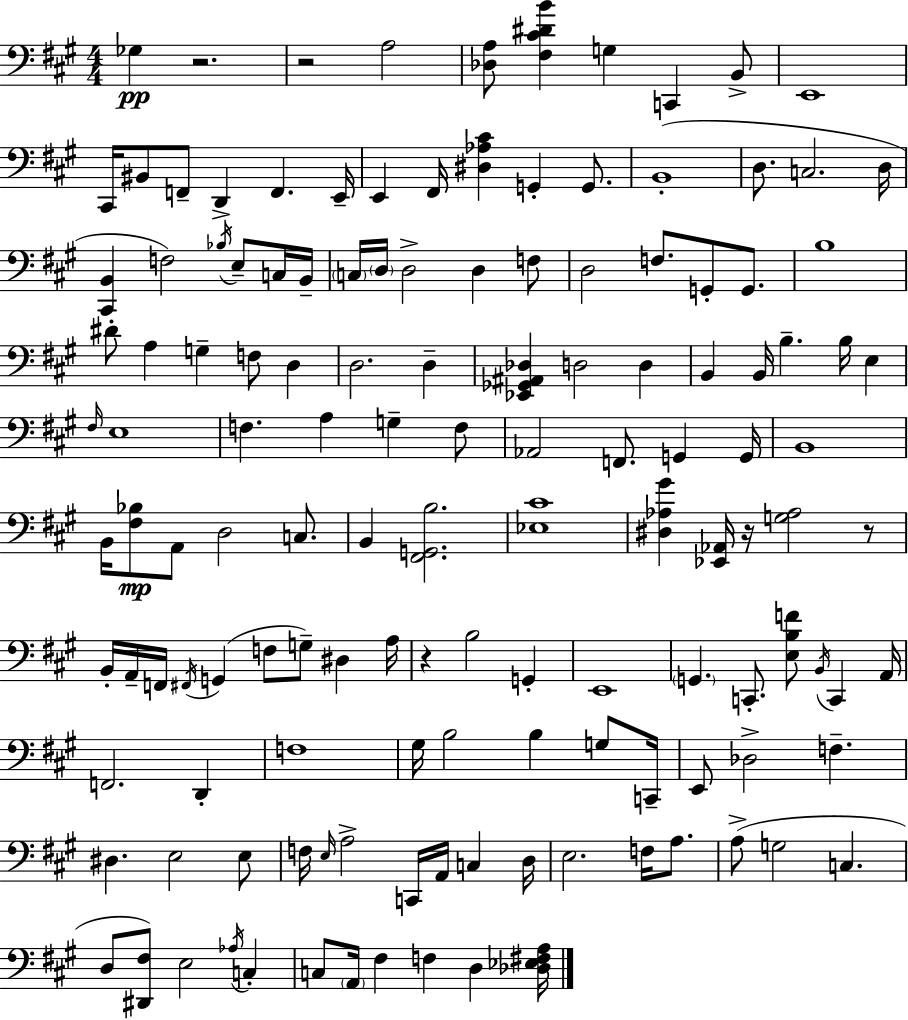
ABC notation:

X:1
T:
M:4/4
L:1/8
K:A clef=bass
!pp!_G,2 z6 | z4 A,4 | [_D,A,] [F,C^DB]2 =G,2 =C,,2 !accent!B,, | E,,8 |
C,,/2 ^B,, !tenuto!=F,, !accent!D,,2 =F,,3 !tenuto!E,,/2 | E,,2 F,,/2 [^D,_A,C]2 .=G,,2 =G,,3/2 | (.B,,8 | D,3/2 =C,6 D,/2 |
[C,,B,,]2 =F,4) {/_B,/2} !tenuto!E, =C,/2 !tenuto!=B,,/2 | =C,/2 D,/2 !accent!D,4 D,2 =F, | D,4 =F,3/2 .=G,, =G,,3/2 | B,8 |
.^D A,2 !tenuto!=G,2 =F, =D,2 | D,6 !tenuto!D,2 | [_E,,_G,,^A,,_D,]2 =D,4 =D,2 | B,,2 B,,/2 !tenuto!B,3 B,/2 E,2 |
{F,/2} E,8 | =F,3 A,2 !tenuto!=G,2 =F, | _A,,4 =F,,3/2 =G,,2 =G,,/2 | B,,8 |
B,,/2 !mp![F,_B,] A,, D,4 =C,3/2 | B,,2 [F,,=G,,B,]6 | [_E,C]8 | [^D,_A,G]2 [_E,,_A,,]/2 z/2 [=G,_A,]4 z |
.B,,/2 !tenuto!A,,/2 =F,,/2 {/^F,,/2} (=G,,2 =F, !tenuto!=G,) ^D,2 A,/2 | z2 B,4 .=G,,2 | E,,8 | =G,,3 .=C,,3/2 [E,B,=F] {/B,,/2} =C,,2 A,,/2 |
=F,,6 .D,,2 | =F,8 | G,/2 B,4 B,2 =G, !tenuto!=C,,/2 | E,, !accent!_D,4 !tenuto!=F,3 |
^D,3 E,4 E, | =F,/2 {E,/2} !accent!A,4 =C,,/2 A,,/2 =C,2 D,/2 | E,6 =F,/2 A,3/2 | (!accent!A, =G,4 =C,3 |
D, [^D,,F,]) E,4 {/_A,/2} .=C,2 | =C, A,,/2 F,2 =F,2 D,2 [_D,_E,^F,A,]/2 |]